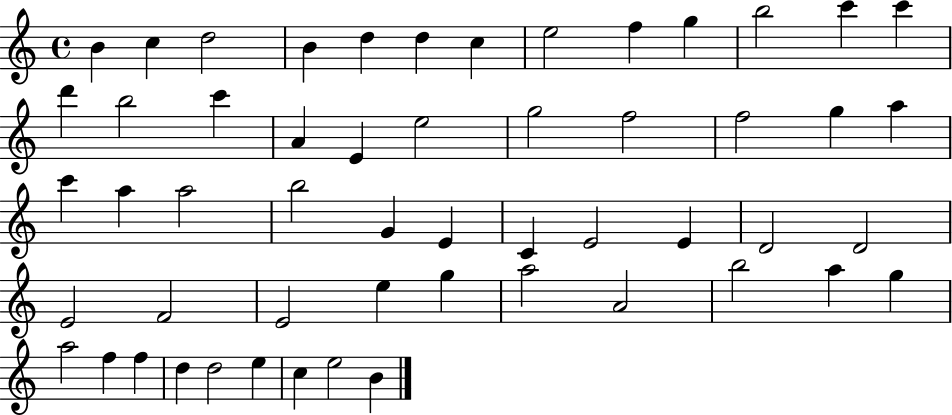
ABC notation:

X:1
T:
M:C
L:1/8
K:C
B2 c2 d4 | B2 d2 d2 c2 | e4 f2 g2 | b4 c'2 c'2 |
d'2 b4 c'2 | A2 E2 e4 | g4 f4 | f4 g2 a2 |
c'2 a2 a4 | b4 G2 E2 | C2 E4 E2 | D4 D4 |
E4 F4 | E4 e2 g2 | a4 A4 | b4 a2 g2 |
a4 f2 f2 | d2 d4 e2 | c2 e4 B2 |]